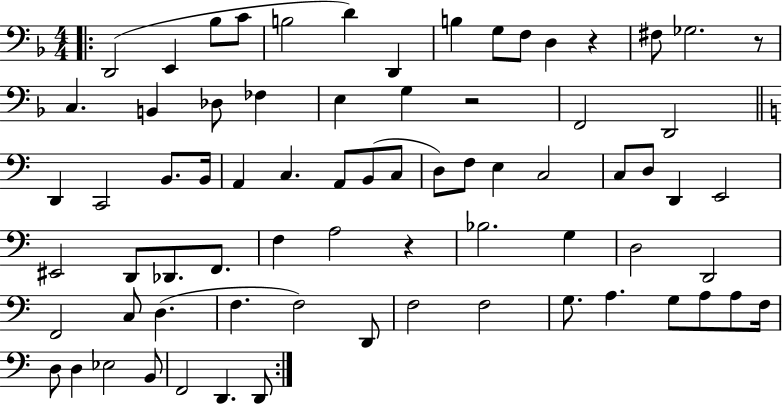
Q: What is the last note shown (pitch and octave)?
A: D2